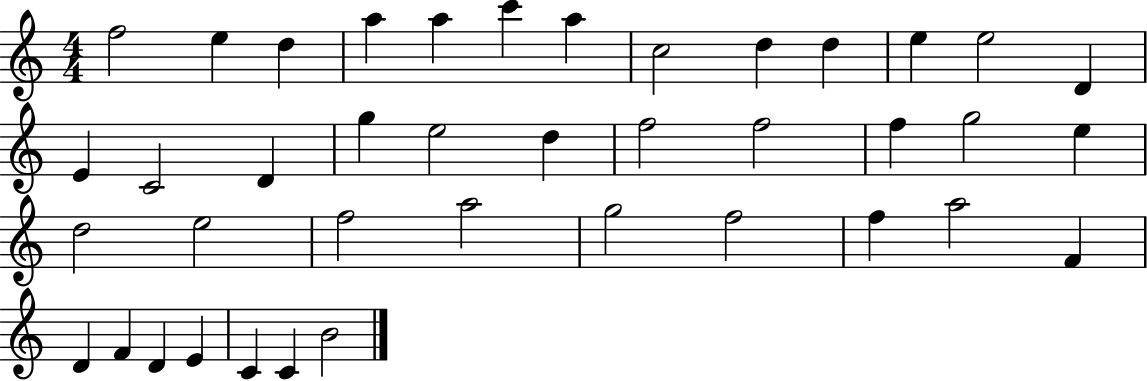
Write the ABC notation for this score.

X:1
T:
M:4/4
L:1/8
K:C
f4 e2 d2 | a2 a2 c'2 a2 | c4 d2 d2 | e2 e4 D2 |
E2 C4 D2 | g2 e4 d2 | f4 f4 | f2 g4 e2 |
d4 e4 | f4 a4 | g4 f4 | f2 a4 F2 |
D2 F2 D2 E2 | C2 C2 B4 |]